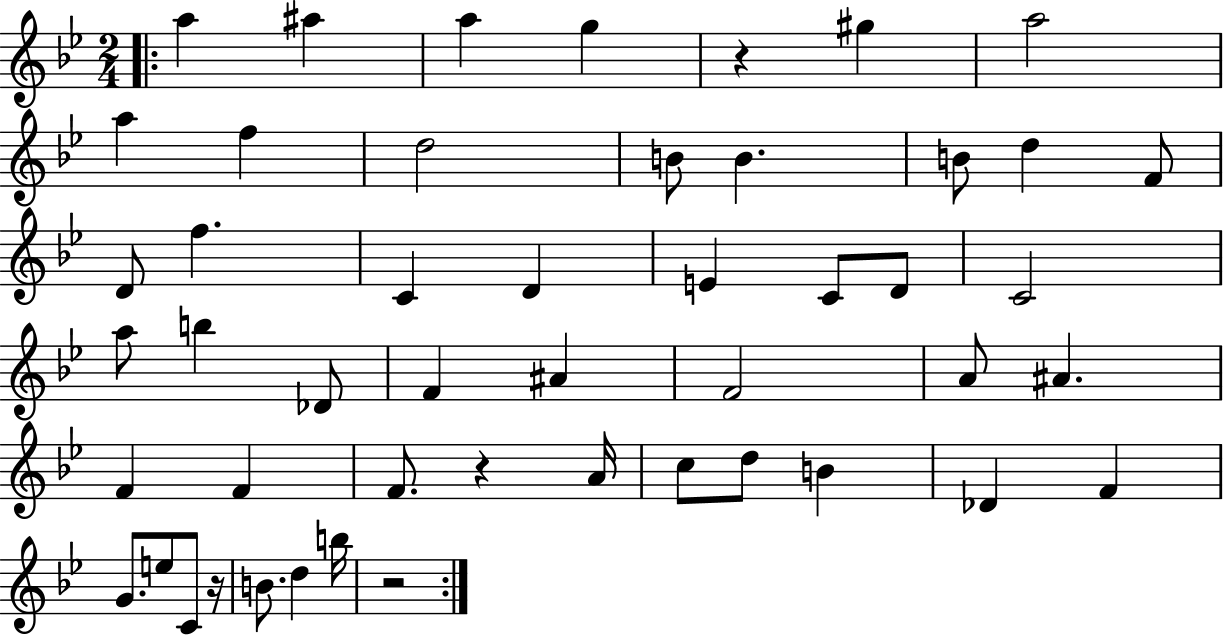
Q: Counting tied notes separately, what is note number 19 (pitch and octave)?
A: E4